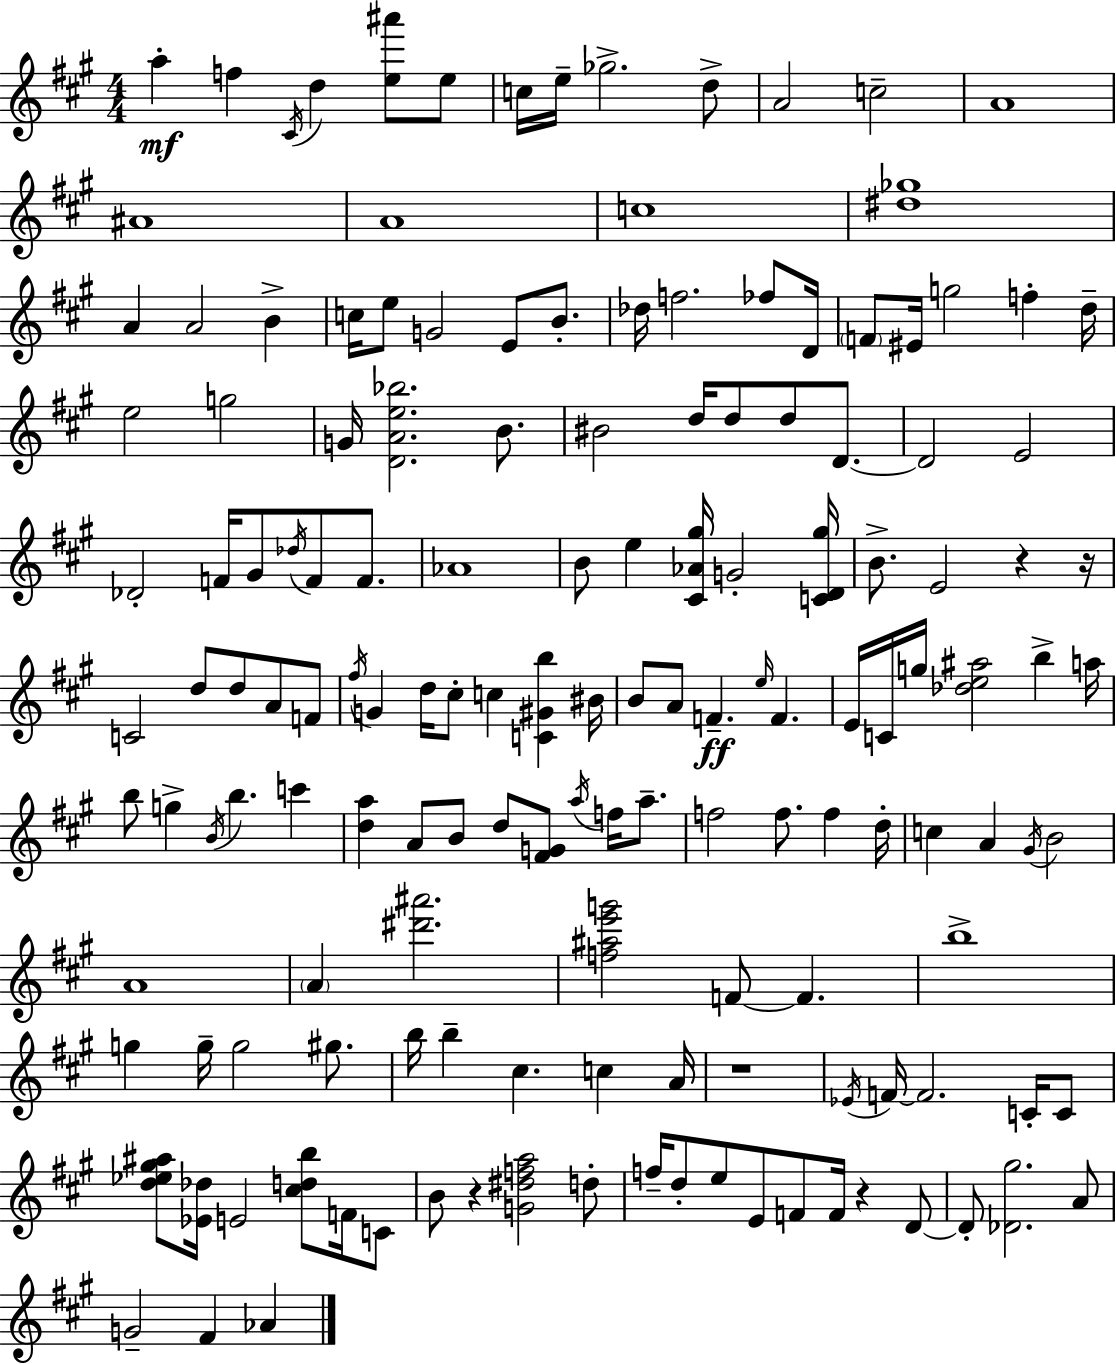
A5/q F5/q {C#4/s} D5/q [E5,A#6]/e E5/e C5/s E5/s Gb5/h. D5/e A4/h C5/h A4/w A#4/w A4/w C5/w [D#5,Gb5]/w A4/q A4/h B4/q C5/s E5/e G4/h E4/e B4/e. Db5/s F5/h. Fb5/e D4/s F4/e E#4/s G5/h F5/q D5/s E5/h G5/h G4/s [D4,A4,E5,Bb5]/h. B4/e. B#4/h D5/s D5/e D5/e D4/e. D4/h E4/h Db4/h F4/s G#4/e {Db5/s} F4/e F4/e. Ab4/w B4/e E5/q [C#4,Ab4,G#5]/s G4/h [C4,D4,G#5]/s B4/e. E4/h R/q R/s C4/h D5/e D5/e A4/e F4/e {F#5/s} G4/q D5/s C#5/e C5/q [C4,G#4,B5]/q B#4/s B4/e A4/e F4/q. {E5/s} F4/q. E4/s C4/s G5/s [Db5,E5,A#5]/h B5/q A5/s B5/e G5/q {B4/s} B5/q. C6/q [D5,A5]/q A4/e B4/e D5/e [F#4,G4]/e {A5/s} F5/s A5/e. F5/h F5/e. F5/q D5/s C5/q A4/q {G#4/s} B4/h A4/w A4/q [D#6,A#6]/h. [F5,A#5,E6,G6]/h F4/e F4/q. B5/w G5/q G5/s G5/h G#5/e. B5/s B5/q C#5/q. C5/q A4/s R/w {Eb4/s} F4/s F4/h. C4/s C4/e [D5,Eb5,G#5,A#5]/e [Eb4,Db5]/s E4/h [C#5,D5,B5]/e F4/s C4/e B4/e R/q [G4,D#5,F5,A5]/h D5/e F5/s D5/e E5/e E4/e F4/e F4/s R/q D4/e D4/e [Db4,G#5]/h. A4/e G4/h F#4/q Ab4/q